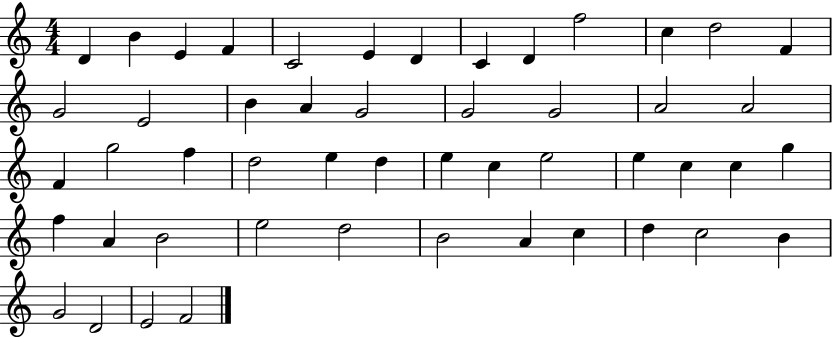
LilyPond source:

{
  \clef treble
  \numericTimeSignature
  \time 4/4
  \key c \major
  d'4 b'4 e'4 f'4 | c'2 e'4 d'4 | c'4 d'4 f''2 | c''4 d''2 f'4 | \break g'2 e'2 | b'4 a'4 g'2 | g'2 g'2 | a'2 a'2 | \break f'4 g''2 f''4 | d''2 e''4 d''4 | e''4 c''4 e''2 | e''4 c''4 c''4 g''4 | \break f''4 a'4 b'2 | e''2 d''2 | b'2 a'4 c''4 | d''4 c''2 b'4 | \break g'2 d'2 | e'2 f'2 | \bar "|."
}